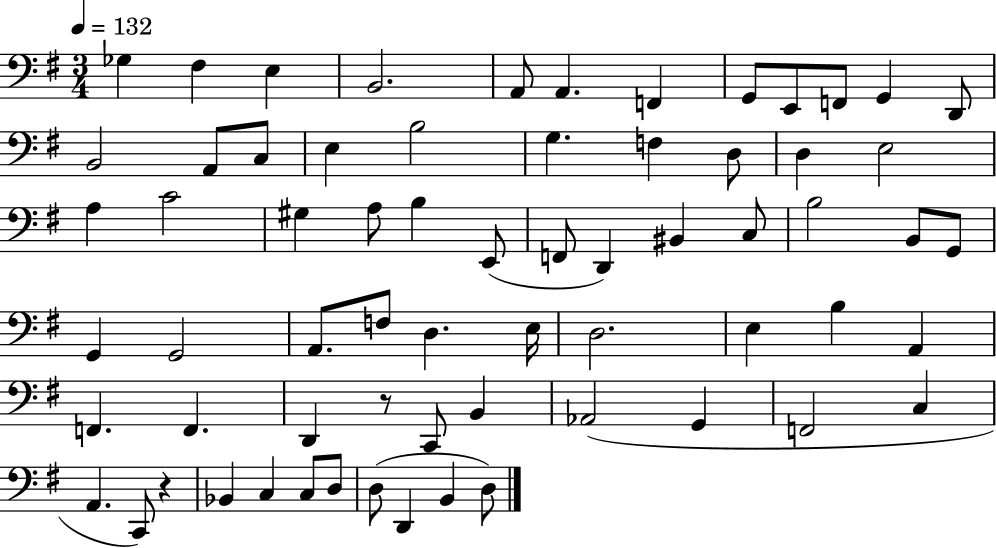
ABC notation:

X:1
T:
M:3/4
L:1/8
Q:1/4=132
K:G clef=bass
_G,2 F,2 E,2 | B,,6 | A,, A,,3 =F,,2 | G,, E,, =F,, G,,2 D,, |
B,,4 A,, C, | E,2 B,4 | G,3 =F,2 D, | D,2 E,4 |
A,2 C4 | ^G,2 A, B,2 (E,, | =F,, D,,2) ^B,,2 C, | B,4 B,, G,, |
G,,2 G,,4 | A,,3/2 =F, D,3 E,/2 | D,6 | E,2 B,2 A,,2 |
=F,,3 =F,,3 | D,,2 z C,, B,,2 | (_A,,4 G,,2 | =F,,4 C,2 |
A,,3 C,,) z2 | _B,,2 C,2 C, D, | (D, D,,2 B,,2 D,) |]